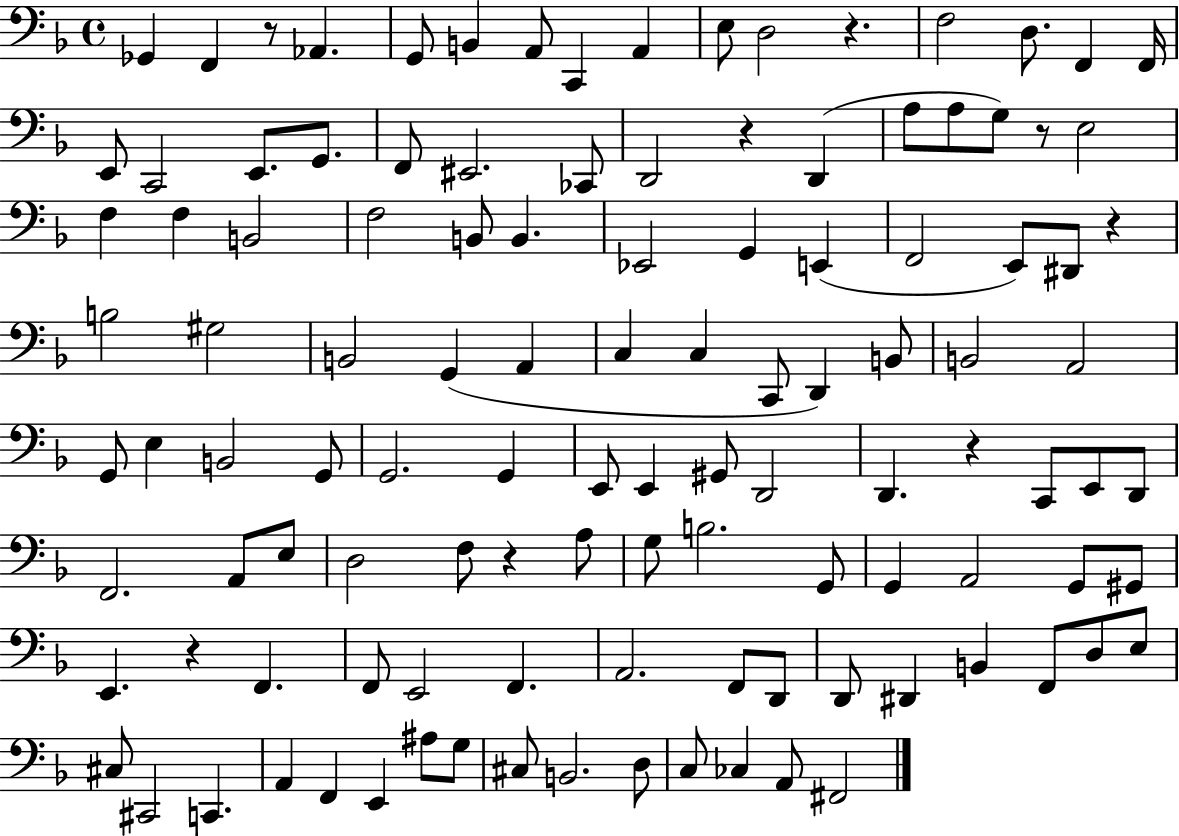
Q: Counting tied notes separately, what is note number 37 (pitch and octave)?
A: F2